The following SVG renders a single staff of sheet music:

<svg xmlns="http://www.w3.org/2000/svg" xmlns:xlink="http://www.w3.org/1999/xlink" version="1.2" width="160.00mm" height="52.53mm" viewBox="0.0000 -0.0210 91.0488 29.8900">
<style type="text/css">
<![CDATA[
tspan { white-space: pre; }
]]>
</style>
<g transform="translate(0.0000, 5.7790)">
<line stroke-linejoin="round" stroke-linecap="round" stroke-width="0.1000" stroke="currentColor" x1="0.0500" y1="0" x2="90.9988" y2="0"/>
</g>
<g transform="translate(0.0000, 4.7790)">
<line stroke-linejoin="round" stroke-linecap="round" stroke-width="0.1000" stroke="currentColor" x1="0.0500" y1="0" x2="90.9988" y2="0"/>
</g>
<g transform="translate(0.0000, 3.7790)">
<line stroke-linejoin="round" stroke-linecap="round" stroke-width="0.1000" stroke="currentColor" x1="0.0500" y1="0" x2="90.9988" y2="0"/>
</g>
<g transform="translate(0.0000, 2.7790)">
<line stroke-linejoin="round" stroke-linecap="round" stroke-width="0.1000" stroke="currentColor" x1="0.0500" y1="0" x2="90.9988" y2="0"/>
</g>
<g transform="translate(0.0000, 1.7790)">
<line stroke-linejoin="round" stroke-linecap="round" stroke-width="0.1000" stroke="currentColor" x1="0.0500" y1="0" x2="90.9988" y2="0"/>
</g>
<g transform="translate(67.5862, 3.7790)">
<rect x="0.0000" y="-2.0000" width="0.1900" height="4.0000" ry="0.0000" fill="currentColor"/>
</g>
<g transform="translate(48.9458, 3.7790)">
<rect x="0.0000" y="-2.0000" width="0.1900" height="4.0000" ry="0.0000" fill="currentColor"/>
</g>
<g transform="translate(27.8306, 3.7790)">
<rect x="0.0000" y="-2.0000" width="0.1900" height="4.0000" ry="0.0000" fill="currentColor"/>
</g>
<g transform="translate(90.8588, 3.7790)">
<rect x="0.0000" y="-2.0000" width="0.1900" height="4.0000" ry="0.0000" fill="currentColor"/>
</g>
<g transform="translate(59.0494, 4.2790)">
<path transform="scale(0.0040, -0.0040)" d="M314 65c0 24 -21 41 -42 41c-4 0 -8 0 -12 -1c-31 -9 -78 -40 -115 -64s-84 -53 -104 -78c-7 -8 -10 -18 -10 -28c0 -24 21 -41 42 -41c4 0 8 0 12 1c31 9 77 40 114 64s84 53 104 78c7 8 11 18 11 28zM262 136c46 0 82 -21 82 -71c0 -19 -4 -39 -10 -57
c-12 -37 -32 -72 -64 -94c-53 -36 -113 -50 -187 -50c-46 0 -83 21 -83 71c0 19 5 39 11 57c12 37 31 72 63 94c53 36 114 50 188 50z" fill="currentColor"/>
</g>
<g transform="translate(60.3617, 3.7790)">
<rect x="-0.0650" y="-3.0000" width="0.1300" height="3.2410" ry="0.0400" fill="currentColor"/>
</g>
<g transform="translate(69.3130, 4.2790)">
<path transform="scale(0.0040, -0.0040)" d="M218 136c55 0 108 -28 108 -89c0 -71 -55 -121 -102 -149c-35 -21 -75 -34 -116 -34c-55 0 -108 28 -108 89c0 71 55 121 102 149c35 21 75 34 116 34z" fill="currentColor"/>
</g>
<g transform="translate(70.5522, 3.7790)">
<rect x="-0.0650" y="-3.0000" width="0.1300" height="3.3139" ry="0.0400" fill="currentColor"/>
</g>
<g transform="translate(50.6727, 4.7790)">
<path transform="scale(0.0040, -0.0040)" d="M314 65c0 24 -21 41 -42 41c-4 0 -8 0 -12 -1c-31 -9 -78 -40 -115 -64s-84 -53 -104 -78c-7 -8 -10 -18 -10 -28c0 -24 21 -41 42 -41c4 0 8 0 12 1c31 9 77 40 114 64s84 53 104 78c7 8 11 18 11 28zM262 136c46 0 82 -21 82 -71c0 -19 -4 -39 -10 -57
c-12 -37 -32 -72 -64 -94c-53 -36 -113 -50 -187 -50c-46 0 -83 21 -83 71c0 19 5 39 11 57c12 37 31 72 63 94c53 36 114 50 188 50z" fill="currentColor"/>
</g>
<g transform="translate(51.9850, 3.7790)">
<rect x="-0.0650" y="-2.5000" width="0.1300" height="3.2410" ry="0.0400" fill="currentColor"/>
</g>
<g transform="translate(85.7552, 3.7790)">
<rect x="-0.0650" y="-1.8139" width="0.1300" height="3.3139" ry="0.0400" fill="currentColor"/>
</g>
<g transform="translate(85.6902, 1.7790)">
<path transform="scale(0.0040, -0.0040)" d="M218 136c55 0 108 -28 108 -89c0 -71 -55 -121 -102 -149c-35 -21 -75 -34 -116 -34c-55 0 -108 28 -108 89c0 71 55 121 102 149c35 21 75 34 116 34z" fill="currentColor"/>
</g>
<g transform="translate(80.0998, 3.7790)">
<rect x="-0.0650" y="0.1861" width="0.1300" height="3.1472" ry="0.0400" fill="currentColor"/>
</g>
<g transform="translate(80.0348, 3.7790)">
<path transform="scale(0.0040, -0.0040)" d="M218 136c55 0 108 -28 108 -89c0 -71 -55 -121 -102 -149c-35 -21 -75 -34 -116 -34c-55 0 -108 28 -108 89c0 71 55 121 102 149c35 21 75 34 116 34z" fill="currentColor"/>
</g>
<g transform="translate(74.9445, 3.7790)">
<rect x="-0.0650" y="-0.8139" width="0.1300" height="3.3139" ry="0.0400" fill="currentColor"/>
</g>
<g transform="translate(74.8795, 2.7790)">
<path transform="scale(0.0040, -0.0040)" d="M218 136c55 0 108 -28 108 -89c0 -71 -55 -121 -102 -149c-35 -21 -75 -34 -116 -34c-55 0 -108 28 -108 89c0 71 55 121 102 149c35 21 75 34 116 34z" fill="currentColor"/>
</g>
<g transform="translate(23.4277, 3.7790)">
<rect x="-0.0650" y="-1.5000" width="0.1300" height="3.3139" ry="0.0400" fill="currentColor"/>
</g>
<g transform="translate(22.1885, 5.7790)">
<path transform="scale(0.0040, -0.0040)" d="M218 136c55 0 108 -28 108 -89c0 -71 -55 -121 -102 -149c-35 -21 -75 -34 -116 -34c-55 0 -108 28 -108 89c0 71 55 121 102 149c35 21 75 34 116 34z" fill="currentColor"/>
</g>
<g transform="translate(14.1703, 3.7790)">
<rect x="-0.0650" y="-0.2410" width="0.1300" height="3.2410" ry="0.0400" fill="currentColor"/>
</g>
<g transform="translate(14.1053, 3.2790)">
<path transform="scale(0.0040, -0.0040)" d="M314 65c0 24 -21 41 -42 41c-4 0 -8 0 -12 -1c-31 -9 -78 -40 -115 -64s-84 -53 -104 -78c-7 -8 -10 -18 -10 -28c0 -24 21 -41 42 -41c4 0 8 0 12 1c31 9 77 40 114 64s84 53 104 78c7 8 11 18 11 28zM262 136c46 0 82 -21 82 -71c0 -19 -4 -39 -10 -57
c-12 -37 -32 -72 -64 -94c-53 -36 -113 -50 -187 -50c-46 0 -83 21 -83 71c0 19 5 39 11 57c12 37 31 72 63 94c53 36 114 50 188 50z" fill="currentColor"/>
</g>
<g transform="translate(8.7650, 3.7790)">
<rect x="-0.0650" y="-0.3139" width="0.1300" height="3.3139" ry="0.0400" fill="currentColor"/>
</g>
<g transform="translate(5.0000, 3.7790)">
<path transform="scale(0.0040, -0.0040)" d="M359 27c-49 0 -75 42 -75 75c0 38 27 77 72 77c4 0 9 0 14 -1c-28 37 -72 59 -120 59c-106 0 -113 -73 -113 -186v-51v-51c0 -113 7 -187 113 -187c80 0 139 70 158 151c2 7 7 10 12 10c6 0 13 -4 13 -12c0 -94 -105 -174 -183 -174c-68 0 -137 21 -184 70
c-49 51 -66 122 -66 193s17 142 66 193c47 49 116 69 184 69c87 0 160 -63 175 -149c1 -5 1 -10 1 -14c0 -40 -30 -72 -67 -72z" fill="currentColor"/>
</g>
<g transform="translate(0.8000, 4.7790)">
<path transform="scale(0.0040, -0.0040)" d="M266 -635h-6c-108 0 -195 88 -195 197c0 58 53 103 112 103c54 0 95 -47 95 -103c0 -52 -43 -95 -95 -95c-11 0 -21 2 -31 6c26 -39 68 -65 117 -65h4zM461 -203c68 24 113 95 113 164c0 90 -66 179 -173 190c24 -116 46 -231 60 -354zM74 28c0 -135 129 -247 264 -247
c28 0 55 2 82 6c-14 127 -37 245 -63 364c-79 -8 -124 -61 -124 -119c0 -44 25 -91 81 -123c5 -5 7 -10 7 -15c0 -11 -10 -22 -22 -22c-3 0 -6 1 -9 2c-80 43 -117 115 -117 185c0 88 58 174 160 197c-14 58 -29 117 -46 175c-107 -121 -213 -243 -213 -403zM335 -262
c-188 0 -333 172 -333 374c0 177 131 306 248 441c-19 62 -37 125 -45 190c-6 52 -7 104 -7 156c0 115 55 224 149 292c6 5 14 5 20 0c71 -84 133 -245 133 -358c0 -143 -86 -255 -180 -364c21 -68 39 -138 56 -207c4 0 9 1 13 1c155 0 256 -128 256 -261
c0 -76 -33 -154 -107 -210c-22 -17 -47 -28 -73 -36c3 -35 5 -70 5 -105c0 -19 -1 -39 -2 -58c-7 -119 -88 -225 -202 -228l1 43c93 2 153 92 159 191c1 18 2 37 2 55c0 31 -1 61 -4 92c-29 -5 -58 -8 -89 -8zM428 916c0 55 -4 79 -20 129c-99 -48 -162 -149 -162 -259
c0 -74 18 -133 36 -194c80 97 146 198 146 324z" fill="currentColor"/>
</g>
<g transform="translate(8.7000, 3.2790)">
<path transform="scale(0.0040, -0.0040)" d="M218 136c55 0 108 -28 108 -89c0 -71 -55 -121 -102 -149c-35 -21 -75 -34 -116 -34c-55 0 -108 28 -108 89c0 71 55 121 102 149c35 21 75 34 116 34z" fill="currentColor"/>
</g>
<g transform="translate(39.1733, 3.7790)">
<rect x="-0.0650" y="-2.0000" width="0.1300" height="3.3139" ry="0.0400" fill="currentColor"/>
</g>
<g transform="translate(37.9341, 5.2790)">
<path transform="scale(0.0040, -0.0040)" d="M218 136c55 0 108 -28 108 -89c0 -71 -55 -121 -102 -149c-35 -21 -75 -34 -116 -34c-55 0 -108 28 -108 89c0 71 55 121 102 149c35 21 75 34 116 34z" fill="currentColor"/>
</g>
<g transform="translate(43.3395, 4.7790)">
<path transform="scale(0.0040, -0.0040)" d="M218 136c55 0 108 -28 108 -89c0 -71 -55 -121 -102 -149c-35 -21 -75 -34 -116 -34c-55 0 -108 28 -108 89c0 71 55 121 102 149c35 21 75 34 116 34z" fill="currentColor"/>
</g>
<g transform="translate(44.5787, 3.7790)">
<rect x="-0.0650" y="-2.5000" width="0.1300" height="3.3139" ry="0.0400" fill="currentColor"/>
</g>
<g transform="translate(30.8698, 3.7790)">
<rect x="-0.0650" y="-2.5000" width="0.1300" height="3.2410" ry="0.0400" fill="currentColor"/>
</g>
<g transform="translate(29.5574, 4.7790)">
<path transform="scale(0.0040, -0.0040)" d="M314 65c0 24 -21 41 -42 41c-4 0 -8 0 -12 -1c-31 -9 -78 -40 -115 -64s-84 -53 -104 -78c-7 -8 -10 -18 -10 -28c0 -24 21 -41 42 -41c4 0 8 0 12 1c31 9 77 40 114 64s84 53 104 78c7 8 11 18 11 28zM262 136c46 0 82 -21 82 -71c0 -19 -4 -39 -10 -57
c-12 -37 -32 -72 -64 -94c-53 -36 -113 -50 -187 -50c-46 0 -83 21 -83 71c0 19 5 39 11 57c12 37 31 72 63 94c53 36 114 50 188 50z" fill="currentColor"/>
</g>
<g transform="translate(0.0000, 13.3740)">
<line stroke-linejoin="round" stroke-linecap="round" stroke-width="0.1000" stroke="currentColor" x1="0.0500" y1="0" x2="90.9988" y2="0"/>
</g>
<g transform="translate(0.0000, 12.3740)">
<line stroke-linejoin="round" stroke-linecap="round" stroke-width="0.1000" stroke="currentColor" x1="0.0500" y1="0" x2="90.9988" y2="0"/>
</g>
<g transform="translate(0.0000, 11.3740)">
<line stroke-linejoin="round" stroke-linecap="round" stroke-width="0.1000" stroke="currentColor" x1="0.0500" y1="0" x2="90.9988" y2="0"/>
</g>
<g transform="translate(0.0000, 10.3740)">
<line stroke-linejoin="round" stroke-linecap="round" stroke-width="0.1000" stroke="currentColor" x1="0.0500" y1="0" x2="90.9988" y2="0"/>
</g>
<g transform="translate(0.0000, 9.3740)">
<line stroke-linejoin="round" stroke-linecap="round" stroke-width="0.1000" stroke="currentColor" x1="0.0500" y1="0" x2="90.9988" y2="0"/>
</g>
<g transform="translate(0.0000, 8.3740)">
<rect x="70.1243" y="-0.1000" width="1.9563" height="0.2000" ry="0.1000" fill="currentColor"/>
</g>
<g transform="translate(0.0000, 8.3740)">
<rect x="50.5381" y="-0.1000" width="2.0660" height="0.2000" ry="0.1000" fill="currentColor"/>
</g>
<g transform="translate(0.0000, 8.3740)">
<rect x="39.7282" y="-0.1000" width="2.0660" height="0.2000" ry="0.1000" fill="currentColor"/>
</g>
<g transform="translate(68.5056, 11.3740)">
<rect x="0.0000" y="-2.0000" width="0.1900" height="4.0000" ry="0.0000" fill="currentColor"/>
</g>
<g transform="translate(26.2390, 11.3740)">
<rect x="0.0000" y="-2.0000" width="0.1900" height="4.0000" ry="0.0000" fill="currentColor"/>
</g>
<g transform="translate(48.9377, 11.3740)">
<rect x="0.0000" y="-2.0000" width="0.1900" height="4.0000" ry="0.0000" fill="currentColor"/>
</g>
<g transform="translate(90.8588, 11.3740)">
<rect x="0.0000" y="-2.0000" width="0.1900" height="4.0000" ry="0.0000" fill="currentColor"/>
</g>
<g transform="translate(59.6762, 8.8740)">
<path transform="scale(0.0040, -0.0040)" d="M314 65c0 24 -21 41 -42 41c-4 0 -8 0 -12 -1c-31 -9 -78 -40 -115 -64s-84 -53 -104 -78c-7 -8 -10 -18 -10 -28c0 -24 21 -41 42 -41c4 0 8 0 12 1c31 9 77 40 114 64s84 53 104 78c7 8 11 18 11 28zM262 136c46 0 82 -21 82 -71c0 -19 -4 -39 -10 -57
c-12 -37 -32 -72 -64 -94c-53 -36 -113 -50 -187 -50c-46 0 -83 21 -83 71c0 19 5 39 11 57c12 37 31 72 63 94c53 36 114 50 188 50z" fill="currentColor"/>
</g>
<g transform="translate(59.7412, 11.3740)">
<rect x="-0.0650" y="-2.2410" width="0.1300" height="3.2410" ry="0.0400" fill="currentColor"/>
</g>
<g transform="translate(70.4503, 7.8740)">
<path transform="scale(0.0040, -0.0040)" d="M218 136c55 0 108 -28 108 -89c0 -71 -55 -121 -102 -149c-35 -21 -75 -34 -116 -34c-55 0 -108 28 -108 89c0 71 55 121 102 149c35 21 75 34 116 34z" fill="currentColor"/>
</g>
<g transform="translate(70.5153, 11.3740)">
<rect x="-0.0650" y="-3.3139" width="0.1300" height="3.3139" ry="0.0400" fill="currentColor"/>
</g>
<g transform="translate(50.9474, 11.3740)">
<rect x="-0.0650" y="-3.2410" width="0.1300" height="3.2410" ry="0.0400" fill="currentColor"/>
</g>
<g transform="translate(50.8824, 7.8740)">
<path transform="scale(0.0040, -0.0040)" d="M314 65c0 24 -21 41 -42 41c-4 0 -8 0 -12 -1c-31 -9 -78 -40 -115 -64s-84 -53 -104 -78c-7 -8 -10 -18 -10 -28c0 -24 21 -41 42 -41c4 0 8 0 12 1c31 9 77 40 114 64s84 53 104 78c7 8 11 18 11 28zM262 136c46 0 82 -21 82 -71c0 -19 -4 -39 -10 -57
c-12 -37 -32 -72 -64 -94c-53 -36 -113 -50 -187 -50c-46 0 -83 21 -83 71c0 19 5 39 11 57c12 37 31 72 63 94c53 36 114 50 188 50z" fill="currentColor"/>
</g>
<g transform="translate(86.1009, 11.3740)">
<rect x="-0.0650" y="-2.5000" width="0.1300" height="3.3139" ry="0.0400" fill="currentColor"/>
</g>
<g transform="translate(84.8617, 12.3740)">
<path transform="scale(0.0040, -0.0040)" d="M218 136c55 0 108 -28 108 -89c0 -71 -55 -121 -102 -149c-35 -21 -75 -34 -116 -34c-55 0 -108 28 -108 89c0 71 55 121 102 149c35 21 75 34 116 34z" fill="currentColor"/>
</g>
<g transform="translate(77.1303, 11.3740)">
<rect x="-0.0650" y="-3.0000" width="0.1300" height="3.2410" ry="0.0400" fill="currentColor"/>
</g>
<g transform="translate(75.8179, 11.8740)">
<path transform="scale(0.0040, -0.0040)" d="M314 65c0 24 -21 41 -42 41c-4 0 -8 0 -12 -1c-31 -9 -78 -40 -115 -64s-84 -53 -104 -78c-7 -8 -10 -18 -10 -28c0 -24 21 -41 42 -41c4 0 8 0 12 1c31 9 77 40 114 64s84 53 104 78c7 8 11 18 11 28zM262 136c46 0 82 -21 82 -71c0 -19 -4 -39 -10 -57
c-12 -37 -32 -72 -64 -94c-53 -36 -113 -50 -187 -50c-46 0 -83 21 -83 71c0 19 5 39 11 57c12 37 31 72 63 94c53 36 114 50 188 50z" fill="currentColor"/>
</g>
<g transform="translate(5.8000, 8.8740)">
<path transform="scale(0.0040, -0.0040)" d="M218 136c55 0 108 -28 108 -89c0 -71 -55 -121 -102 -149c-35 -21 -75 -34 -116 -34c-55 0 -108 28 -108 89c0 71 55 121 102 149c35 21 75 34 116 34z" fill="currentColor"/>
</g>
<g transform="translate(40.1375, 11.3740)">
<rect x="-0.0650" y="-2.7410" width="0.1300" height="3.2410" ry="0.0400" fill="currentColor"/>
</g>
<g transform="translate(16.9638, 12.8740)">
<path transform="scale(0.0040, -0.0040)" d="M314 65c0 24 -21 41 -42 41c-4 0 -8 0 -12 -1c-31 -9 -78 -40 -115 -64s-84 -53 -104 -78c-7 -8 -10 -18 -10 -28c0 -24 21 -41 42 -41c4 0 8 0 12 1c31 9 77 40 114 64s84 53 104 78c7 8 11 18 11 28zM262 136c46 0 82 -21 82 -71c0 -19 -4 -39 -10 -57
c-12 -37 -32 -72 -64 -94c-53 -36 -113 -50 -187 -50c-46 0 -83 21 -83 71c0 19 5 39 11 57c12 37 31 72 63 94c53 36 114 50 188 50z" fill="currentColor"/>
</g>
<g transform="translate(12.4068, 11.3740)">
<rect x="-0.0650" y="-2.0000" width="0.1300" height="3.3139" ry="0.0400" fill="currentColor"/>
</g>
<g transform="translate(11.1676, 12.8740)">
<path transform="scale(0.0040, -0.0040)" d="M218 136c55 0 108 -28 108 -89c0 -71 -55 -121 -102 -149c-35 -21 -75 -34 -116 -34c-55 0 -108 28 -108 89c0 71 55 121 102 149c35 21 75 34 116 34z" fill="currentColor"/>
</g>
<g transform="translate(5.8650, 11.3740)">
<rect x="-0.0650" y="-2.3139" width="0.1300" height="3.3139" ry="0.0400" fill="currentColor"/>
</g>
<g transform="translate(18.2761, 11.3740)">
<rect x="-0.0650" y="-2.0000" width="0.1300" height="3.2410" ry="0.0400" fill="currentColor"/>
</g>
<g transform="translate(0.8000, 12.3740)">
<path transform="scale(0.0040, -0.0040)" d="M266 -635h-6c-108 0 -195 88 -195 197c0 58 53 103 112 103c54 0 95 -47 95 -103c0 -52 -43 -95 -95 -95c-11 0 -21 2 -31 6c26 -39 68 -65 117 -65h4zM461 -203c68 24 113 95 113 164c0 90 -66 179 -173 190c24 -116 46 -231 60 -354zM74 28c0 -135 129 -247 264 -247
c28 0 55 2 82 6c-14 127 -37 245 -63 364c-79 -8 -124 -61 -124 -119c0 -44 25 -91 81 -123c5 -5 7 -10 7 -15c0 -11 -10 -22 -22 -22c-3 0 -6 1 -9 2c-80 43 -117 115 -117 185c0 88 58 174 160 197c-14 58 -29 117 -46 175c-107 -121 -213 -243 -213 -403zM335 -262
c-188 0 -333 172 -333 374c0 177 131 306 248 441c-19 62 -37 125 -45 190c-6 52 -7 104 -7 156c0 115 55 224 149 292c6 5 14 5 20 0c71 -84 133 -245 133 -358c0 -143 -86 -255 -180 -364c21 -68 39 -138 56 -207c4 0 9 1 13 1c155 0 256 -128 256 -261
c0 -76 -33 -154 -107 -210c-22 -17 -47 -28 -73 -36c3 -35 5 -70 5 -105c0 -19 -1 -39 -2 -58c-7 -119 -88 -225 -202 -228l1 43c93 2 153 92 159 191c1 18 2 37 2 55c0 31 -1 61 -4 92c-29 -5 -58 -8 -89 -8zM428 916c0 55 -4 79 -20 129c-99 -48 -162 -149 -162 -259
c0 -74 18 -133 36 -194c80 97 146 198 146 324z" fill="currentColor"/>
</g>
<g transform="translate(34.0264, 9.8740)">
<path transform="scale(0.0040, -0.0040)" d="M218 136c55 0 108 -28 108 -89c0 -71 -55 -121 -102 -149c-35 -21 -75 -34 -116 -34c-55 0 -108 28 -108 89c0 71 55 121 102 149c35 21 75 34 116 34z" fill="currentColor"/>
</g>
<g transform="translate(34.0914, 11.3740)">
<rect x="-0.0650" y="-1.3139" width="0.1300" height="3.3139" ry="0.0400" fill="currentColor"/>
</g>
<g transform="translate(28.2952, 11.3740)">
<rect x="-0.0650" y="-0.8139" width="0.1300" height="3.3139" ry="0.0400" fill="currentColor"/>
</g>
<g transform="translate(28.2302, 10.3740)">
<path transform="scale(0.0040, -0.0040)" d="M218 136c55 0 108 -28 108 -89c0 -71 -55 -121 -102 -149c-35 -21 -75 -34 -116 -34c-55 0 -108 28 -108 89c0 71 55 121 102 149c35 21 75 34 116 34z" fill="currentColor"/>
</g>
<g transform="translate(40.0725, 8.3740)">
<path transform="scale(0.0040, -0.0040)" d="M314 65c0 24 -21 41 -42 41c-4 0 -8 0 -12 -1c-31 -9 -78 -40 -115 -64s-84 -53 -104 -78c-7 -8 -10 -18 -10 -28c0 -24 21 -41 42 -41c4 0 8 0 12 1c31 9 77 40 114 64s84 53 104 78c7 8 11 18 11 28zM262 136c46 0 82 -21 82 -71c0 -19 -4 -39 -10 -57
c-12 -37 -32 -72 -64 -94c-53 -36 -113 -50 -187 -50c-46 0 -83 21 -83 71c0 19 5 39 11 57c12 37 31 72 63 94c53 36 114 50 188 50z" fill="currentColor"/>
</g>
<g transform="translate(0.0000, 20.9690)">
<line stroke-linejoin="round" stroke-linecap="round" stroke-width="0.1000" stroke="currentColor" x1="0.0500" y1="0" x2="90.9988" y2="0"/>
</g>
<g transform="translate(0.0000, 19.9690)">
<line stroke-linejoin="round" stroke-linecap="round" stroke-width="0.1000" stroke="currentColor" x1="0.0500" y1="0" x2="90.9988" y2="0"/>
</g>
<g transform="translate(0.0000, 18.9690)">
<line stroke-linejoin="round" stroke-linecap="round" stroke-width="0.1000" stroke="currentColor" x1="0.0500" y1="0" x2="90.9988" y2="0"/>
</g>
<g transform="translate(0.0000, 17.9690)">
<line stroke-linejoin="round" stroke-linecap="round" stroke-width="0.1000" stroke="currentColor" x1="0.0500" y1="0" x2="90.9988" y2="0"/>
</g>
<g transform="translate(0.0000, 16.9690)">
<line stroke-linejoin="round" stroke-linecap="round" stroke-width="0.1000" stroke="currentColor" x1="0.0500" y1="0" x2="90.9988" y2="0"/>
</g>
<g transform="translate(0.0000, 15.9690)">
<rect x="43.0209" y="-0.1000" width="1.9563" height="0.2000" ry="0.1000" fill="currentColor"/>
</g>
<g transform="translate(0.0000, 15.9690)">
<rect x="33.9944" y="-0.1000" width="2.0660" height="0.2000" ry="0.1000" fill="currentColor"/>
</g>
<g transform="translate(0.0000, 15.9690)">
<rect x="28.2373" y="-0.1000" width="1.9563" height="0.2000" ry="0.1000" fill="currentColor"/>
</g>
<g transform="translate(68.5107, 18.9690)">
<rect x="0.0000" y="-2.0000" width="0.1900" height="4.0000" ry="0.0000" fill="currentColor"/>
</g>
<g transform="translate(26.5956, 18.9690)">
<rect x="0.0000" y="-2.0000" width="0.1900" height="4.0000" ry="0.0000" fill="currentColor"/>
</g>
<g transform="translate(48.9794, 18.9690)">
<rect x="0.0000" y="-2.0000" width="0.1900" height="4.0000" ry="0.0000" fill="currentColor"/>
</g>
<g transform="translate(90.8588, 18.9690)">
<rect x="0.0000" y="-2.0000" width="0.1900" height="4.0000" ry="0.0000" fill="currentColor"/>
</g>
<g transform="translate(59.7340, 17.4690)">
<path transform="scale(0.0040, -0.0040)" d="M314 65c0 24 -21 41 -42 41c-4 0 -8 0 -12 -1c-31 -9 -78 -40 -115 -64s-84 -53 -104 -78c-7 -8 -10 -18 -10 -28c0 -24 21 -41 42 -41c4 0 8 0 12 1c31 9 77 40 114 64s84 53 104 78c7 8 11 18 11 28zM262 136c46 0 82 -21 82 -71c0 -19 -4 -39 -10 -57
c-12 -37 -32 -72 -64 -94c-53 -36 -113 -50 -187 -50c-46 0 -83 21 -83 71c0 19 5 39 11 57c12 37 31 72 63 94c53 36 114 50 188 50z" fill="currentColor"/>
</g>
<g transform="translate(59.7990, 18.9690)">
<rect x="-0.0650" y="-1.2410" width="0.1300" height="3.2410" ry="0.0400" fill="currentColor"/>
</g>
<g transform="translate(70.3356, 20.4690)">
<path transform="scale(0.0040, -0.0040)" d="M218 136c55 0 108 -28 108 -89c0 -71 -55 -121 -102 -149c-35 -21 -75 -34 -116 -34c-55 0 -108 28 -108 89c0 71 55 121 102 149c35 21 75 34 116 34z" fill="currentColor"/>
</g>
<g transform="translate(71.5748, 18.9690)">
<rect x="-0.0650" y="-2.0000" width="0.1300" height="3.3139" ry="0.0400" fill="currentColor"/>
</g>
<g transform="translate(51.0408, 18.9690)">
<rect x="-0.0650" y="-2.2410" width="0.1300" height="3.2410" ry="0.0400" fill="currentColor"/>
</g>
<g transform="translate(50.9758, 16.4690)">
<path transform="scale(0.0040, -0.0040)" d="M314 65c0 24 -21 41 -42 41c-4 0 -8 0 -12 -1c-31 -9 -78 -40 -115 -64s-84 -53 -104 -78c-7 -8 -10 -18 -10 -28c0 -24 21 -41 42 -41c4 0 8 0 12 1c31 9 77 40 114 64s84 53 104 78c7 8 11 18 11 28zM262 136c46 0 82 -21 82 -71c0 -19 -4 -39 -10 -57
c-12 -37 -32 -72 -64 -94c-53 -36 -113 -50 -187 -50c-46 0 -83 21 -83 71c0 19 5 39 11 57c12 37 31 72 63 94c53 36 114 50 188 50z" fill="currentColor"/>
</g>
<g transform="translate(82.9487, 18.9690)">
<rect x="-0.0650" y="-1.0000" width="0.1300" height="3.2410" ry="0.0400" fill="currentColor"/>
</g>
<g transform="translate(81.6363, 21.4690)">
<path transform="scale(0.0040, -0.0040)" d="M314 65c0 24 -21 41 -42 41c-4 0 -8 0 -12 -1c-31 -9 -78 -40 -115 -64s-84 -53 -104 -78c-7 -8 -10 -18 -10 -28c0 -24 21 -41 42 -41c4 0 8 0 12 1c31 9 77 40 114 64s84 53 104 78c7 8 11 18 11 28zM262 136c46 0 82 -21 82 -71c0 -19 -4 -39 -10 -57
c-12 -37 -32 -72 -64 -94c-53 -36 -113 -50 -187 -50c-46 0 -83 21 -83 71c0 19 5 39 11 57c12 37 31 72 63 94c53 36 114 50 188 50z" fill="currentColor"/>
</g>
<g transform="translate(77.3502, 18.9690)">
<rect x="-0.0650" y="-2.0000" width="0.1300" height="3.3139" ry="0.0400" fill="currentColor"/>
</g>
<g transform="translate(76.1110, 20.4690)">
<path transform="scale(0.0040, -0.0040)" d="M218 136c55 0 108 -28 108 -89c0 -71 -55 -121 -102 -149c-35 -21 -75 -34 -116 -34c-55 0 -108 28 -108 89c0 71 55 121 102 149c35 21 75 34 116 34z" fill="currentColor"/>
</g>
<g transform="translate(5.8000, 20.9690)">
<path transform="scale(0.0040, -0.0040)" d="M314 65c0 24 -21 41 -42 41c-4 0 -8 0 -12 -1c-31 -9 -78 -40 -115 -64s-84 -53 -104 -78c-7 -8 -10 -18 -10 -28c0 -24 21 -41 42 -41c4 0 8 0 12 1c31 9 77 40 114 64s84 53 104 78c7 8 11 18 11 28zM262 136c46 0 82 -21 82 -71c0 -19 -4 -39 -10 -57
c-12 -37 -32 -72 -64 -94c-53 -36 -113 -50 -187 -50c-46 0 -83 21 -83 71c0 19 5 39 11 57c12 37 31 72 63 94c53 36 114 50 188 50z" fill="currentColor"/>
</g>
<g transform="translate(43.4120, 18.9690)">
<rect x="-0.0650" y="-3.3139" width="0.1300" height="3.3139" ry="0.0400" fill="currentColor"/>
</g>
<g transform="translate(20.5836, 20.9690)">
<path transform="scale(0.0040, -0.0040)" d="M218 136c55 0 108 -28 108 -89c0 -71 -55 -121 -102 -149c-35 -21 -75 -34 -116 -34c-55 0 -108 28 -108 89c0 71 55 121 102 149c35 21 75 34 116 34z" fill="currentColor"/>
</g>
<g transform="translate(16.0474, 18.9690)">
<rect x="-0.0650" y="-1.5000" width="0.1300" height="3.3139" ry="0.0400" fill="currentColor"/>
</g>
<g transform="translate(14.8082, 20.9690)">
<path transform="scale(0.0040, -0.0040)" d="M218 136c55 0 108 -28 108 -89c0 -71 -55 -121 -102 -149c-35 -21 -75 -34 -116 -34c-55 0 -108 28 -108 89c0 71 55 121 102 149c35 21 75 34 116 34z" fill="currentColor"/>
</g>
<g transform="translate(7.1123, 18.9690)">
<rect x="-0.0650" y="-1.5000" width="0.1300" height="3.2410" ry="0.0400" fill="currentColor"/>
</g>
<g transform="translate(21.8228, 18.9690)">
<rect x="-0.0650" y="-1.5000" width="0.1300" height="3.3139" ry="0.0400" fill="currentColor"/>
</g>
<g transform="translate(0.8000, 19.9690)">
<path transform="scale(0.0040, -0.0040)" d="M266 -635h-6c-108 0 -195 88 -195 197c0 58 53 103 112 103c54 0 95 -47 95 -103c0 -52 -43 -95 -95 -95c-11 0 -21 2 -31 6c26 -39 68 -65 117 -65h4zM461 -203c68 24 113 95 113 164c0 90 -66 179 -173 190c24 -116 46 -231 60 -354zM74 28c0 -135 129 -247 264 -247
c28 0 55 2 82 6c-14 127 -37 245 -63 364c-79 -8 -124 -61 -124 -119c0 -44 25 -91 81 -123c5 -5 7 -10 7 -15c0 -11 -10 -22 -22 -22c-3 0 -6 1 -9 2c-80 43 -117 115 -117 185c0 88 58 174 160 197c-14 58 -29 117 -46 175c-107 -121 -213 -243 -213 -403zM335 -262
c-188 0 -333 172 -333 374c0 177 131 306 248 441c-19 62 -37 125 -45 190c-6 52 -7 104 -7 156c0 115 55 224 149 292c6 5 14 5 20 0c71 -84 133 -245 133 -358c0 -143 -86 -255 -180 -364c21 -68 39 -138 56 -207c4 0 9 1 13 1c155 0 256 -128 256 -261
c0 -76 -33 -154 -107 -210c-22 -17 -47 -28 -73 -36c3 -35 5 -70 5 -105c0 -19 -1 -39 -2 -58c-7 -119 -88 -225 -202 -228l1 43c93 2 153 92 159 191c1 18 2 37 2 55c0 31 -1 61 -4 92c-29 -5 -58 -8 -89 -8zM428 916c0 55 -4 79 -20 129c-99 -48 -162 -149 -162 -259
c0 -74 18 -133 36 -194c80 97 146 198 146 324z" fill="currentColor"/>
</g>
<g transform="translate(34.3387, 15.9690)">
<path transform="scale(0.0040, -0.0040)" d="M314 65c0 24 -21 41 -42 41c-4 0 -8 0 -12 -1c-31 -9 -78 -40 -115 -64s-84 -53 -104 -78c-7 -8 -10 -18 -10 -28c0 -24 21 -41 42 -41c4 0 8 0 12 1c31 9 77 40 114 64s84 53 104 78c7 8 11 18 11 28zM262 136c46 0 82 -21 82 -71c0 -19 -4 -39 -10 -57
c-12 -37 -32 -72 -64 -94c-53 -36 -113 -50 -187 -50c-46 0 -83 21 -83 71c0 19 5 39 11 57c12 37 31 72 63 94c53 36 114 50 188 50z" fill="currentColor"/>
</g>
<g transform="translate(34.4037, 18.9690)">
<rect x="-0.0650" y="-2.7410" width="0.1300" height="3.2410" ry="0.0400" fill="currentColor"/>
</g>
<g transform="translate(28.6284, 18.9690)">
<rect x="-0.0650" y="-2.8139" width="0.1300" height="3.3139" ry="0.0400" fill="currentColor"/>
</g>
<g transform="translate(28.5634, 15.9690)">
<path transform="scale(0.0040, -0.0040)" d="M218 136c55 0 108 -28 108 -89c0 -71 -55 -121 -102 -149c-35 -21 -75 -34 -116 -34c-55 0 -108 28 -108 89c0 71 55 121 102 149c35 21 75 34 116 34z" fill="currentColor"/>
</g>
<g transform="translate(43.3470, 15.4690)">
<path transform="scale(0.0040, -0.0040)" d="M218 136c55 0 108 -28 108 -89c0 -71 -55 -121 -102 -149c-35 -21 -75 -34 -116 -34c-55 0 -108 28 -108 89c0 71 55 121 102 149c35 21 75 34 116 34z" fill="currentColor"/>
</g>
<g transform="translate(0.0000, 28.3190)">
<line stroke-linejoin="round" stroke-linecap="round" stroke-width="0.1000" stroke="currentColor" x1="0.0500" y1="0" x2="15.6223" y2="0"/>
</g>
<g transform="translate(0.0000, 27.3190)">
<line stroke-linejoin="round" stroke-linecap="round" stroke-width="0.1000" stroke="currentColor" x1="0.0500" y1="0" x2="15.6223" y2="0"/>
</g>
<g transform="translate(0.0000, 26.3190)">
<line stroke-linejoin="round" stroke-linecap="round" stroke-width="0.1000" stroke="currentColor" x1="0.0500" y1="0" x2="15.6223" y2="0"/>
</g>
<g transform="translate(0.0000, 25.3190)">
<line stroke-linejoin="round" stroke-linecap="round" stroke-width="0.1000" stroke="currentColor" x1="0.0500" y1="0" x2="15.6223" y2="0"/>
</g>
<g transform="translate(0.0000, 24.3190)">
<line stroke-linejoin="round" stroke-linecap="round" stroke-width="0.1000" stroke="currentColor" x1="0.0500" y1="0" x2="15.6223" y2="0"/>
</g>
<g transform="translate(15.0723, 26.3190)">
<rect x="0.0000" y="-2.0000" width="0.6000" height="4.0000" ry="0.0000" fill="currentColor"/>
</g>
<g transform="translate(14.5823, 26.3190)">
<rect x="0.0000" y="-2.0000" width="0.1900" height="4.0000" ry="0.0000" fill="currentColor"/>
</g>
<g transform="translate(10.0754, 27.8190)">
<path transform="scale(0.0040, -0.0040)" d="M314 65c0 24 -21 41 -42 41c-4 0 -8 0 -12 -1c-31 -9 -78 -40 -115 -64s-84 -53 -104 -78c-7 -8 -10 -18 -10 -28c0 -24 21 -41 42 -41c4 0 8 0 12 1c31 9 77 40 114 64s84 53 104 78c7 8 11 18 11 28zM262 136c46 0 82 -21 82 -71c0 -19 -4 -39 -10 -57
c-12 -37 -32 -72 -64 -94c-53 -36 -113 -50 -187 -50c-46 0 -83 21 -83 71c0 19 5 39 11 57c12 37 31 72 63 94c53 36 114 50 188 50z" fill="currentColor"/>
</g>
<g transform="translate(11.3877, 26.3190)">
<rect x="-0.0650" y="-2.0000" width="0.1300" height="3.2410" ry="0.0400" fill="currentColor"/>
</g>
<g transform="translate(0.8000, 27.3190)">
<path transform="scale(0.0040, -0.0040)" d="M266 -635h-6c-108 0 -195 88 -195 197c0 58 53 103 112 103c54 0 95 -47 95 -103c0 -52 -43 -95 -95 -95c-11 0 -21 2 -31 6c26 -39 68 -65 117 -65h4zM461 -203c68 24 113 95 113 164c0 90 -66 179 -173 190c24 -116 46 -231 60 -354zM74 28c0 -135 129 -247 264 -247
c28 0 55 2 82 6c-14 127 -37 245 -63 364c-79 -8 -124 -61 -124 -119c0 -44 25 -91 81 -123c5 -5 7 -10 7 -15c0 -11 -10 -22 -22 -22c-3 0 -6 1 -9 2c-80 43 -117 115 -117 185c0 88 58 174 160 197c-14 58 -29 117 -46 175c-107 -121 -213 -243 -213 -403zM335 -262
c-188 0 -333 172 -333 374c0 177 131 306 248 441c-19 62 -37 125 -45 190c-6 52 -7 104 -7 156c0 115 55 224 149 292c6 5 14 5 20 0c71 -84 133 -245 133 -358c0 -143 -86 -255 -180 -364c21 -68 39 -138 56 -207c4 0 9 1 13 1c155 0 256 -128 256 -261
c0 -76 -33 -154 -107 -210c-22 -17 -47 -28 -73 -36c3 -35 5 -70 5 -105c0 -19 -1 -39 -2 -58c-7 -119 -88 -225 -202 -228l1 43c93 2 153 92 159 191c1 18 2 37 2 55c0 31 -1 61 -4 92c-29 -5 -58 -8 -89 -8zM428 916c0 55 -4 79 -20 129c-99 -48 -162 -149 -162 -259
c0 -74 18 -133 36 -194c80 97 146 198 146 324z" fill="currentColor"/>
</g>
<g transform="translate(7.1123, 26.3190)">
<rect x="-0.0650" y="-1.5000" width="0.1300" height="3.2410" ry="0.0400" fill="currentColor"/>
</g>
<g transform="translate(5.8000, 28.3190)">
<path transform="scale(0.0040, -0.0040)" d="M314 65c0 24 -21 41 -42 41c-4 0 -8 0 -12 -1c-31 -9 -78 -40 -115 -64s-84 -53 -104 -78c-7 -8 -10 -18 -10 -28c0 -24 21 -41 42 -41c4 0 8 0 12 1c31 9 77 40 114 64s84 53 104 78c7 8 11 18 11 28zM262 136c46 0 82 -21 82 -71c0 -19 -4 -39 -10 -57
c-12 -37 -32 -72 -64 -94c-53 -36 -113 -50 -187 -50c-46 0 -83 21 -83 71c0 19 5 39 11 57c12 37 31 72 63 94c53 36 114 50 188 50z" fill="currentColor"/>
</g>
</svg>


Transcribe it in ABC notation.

X:1
T:
M:C
L:1/8
K:C
c2 c4 E2 | G4 F2 G2 | G4 A4 | A2 d2 B2 f2 |
g2 F2 F4 | d2 e2 a4 | b4 g4 | b2 A4 G2 |
E4 E2 E2 | a2 a4 b2 | g4 e4 | F2 F2 D4 |
E4 F4 |]